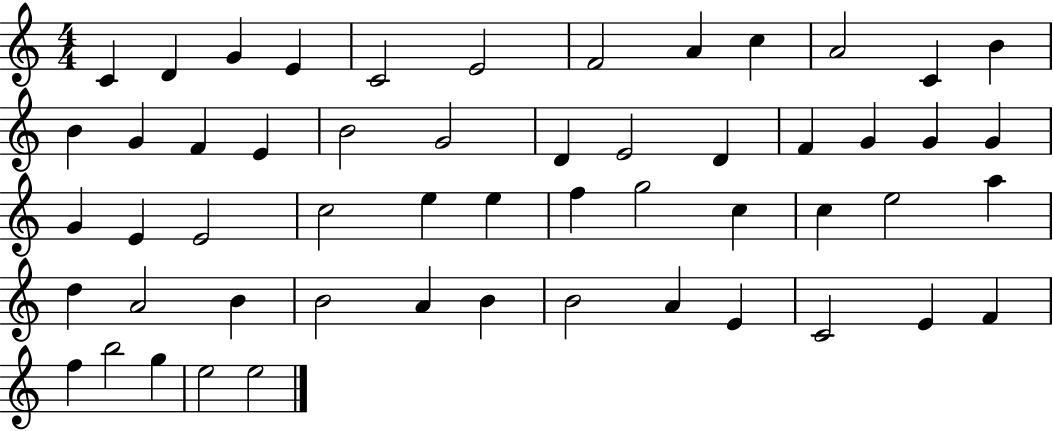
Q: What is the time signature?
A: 4/4